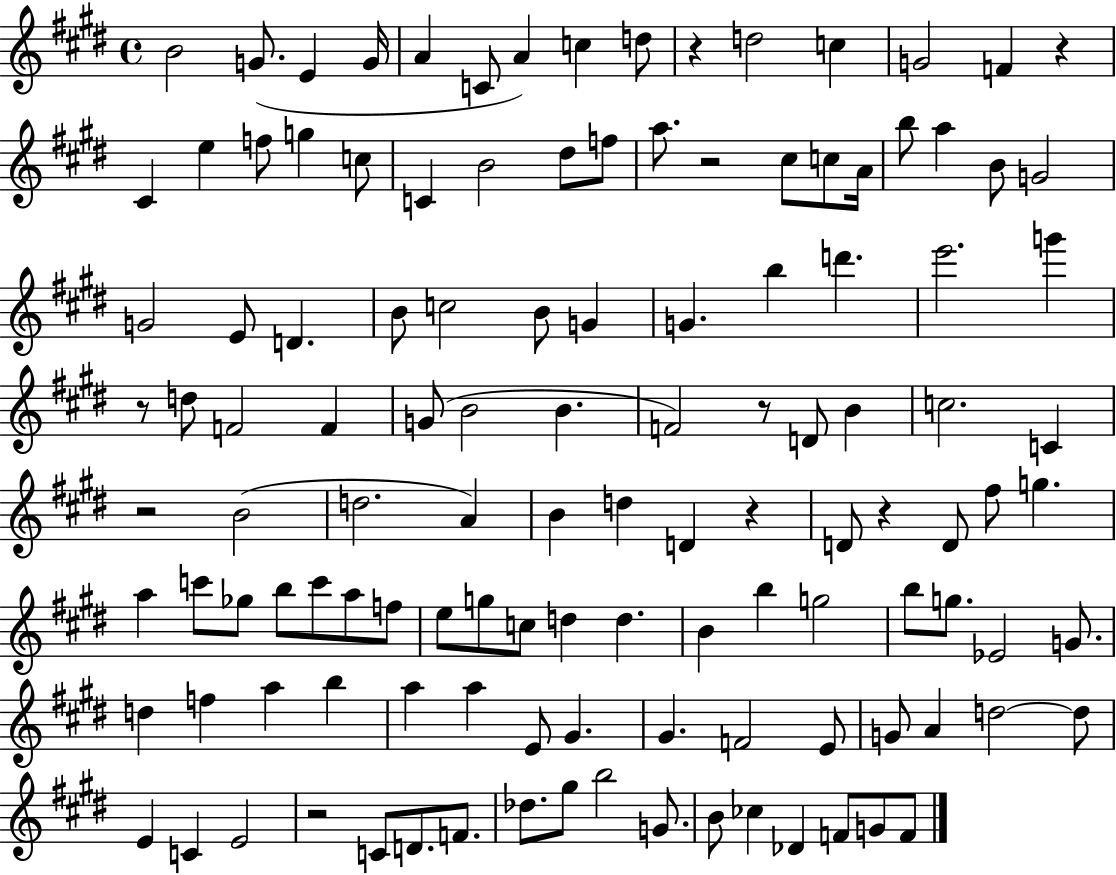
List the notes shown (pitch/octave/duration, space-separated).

B4/h G4/e. E4/q G4/s A4/q C4/e A4/q C5/q D5/e R/q D5/h C5/q G4/h F4/q R/q C#4/q E5/q F5/e G5/q C5/e C4/q B4/h D#5/e F5/e A5/e. R/h C#5/e C5/e A4/s B5/e A5/q B4/e G4/h G4/h E4/e D4/q. B4/e C5/h B4/e G4/q G4/q. B5/q D6/q. E6/h. G6/q R/e D5/e F4/h F4/q G4/e B4/h B4/q. F4/h R/e D4/e B4/q C5/h. C4/q R/h B4/h D5/h. A4/q B4/q D5/q D4/q R/q D4/e R/q D4/e F#5/e G5/q. A5/q C6/e Gb5/e B5/e C6/e A5/e F5/e E5/e G5/e C5/e D5/q D5/q. B4/q B5/q G5/h B5/e G5/e. Eb4/h G4/e. D5/q F5/q A5/q B5/q A5/q A5/q E4/e G#4/q. G#4/q. F4/h E4/e G4/e A4/q D5/h D5/e E4/q C4/q E4/h R/h C4/e D4/e. F4/e. Db5/e. G#5/e B5/h G4/e. B4/e Cb5/q Db4/q F4/e G4/e F4/e